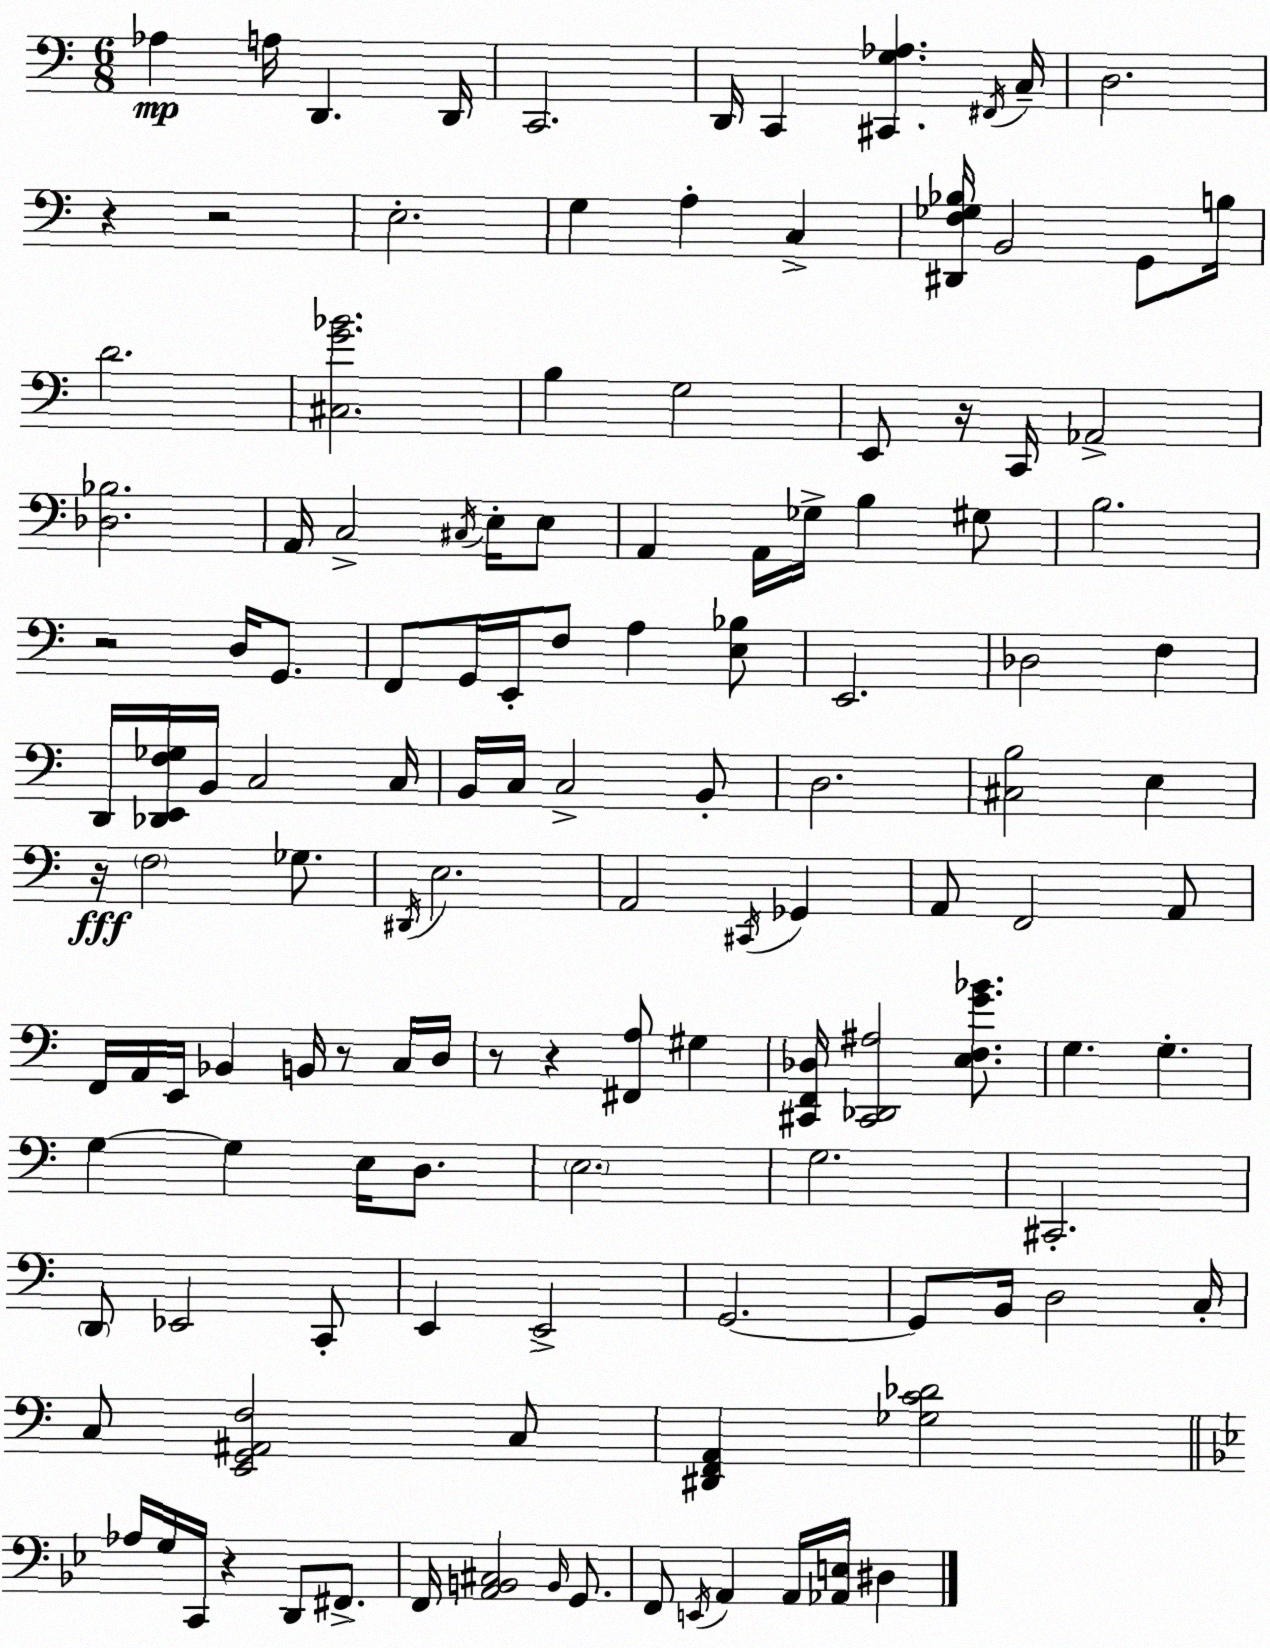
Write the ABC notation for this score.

X:1
T:
M:6/8
L:1/8
K:C clef=bass
!mp!_A,2 =A,/2 D,,3 D,,/2 | C,,6 | D,,/2 C,,2 [^C,,G,_A,]3 {/^F,,/2} !tenuto!=C,/2 | D,6 |
z2 z4 | .E,6 | G,2 .A,2 !accent!C,2 | [^D,,F,_G,_B,]/2 =B,,4 =G,, =B,/2 |
D6 | [^C,G_B]6 | B,2 G,4 | E,, z/2 C,,/2 !accent!_A,,4 |
[_D,_B,]6 | A,,/2 !accent!C,4 {/^C,/2} .E,/2 E, | A,,2 A,,/2 !accent!_G,/2 B,2 ^G, | B,6 |
z4 D,/2 G,,3/2 | F,, G,,/2 .E,,/2 F, A,2 [E,_B,] | E,,6 | _D,4 F,2 |
D,,/2 [_D,,E,,F,_G,]/2 B,,/2 C,4 C,/2 | B,,/2 C,/2 !accent!C,4 .B,, | D,6 | [^C,B,]4 E,2 |
!fff!z/2 F,4 _G,3/2 | {/^D,,/2} E,6 | A,,4 {/^C,,/2} _G,,2 | A,, F,,4 A,, |
F,,/2 A,,/2 E,,/2 _B,,2 =B,,/2 z C,/2 D,/2 | z z2 [^F,,A,] ^G,2 | [^C,,F,,_D,]/2 [^C,,_D,,^A,]4 [E,F,G_B]3/2 | G,3 .G,3 |
G,2- G,2 E,/2 D,3/2 | E,6 | G,6 | .^C,,6 |
D,, _E,,4 .C,, | E,,2 !accent!E,,4 | G,,6- | G,, B,,/2 D,4 .C,/2 |
C, [E,,G,,^A,,F,]4 C, | [^D,,F,,A,,]2 [_G,C_D]4 ||
K:Bb clef=bass
_A,/2 G,/2 C,,/2 z2 D,, !accent!^F,,3/2 | F,,/2 [A,,=B,,^C,]4 {=B,,/2} G,,3/2 | F,, {/=E,,/2} A,,2 A,,/2 [_A,,=E,]/2 ^D,2 |]